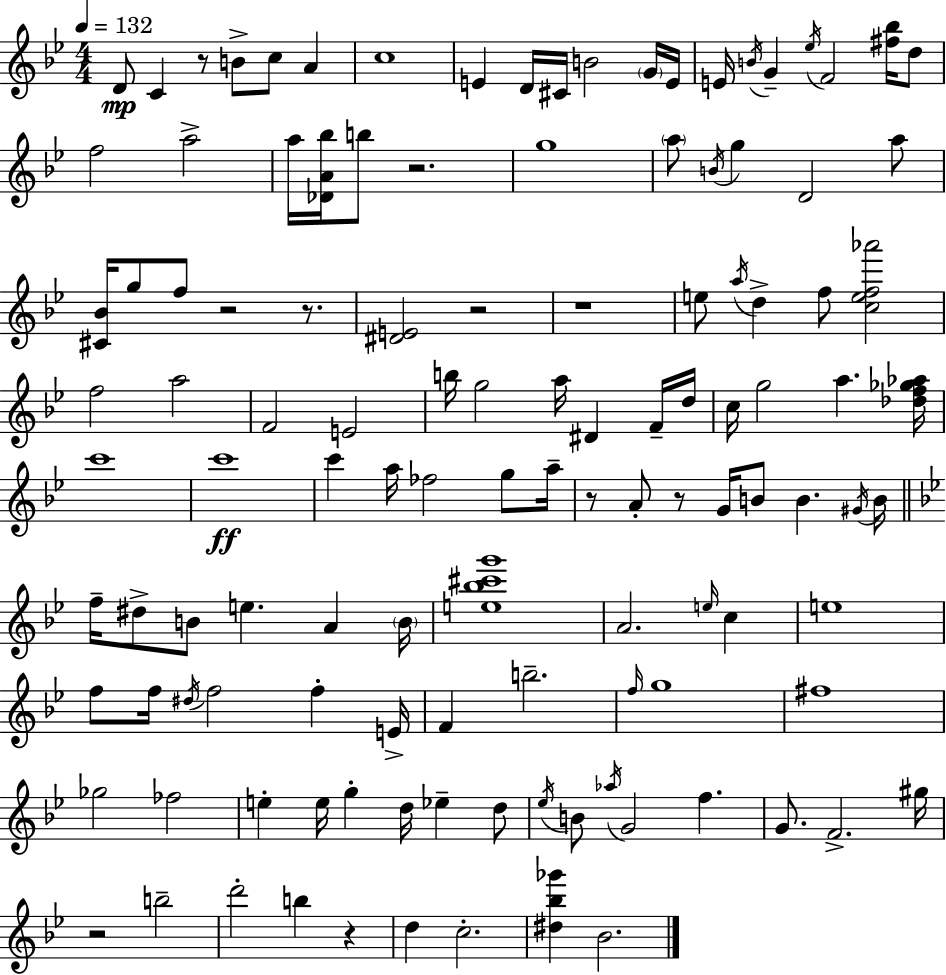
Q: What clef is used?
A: treble